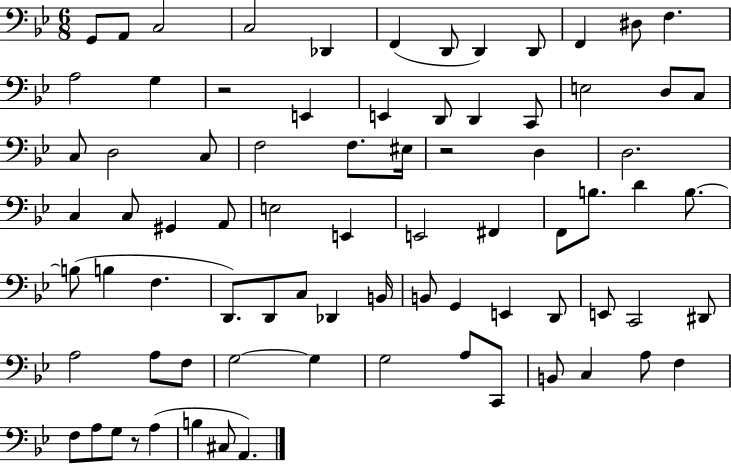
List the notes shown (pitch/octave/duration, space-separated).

G2/e A2/e C3/h C3/h Db2/q F2/q D2/e D2/q D2/e F2/q D#3/e F3/q. A3/h G3/q R/h E2/q E2/q D2/e D2/q C2/e E3/h D3/e C3/e C3/e D3/h C3/e F3/h F3/e. E#3/s R/h D3/q D3/h. C3/q C3/e G#2/q A2/e E3/h E2/q E2/h F#2/q F2/e B3/e. D4/q B3/e. B3/e B3/q F3/q. D2/e. D2/e C3/e Db2/q B2/s B2/e G2/q E2/q D2/e E2/e C2/h D#2/e A3/h A3/e F3/e G3/h G3/q G3/h A3/e C2/e B2/e C3/q A3/e F3/q F3/e A3/e G3/e R/e A3/q B3/q C#3/e A2/q.